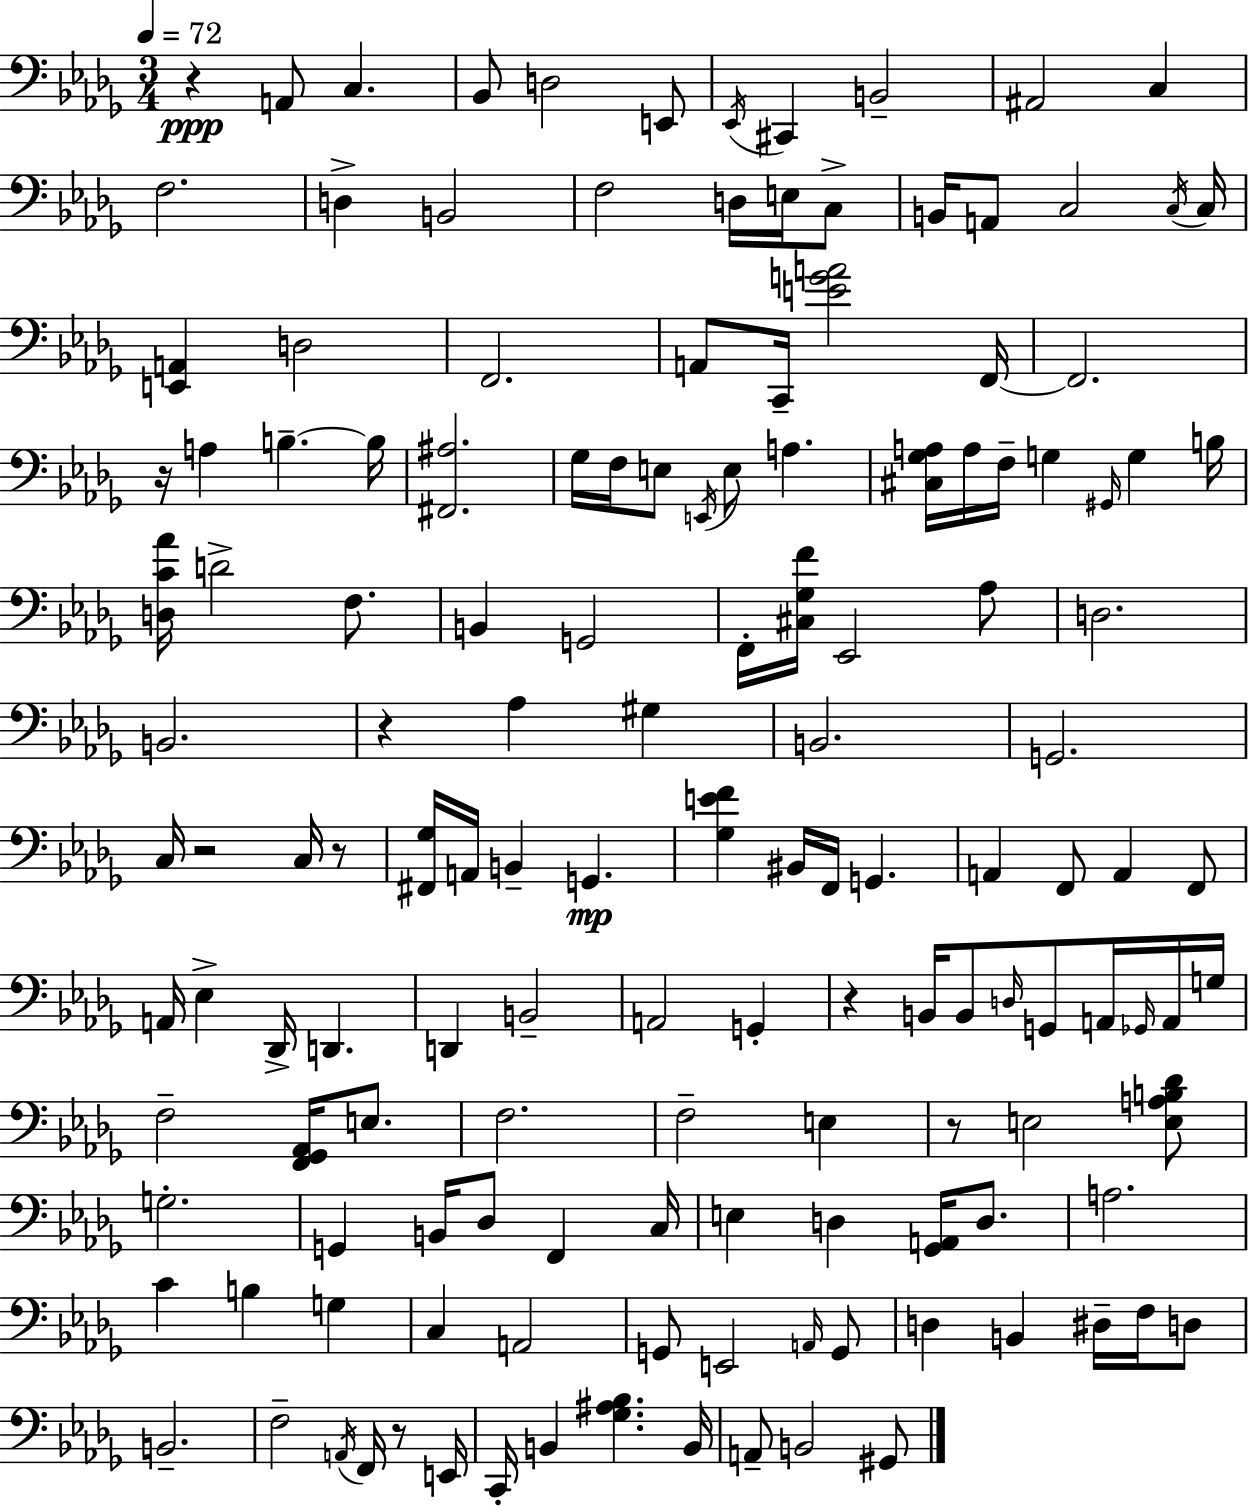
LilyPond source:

{
  \clef bass
  \numericTimeSignature
  \time 3/4
  \key bes \minor
  \tempo 4 = 72
  r4\ppp a,8 c4. | bes,8 d2 e,8 | \acciaccatura { ees,16 } cis,4 b,2-- | ais,2 c4 | \break f2. | d4-> b,2 | f2 d16 e16 c8-> | b,16 a,8 c2 \acciaccatura { c16 } c16 | \break <e, a,>4 d2 | f,2. | a,8 c,16-- <e' g' a'>2 f,16~ | f,2. | \break r16 a4 b4.--~ b16 | <fis, ais>2. | ges16 f16 e8 \acciaccatura { e,16 } e8 a4. | <cis ges a>16 a16 f16-- g4 \grace { gis,16 } g4 b16 | \break <d c' aes'>16 d'2-> f8. | b,4 g,2 | f,16-. <cis ges f'>16 ees,2 aes8 | d2. | \break b,2. | r4 aes4 gis4 | b,2. | g,2. | \break c16 r2 c16 r8 | <fis, ges>16 a,16 b,4-- g,4.\mp | <ges e' f'>4 bis,16 f,16 g,4. | a,4 f,8 a,4 f,8 | \break a,16 ees4-> des,16-> d,4. | d,4 b,2-- | a,2 g,4-. | r4 b,16 b,8 \grace { d16 } g,8 a,16 \grace { ges,16 } a,16 g16 | \break f2-- <f, ges, aes,>16 e8. | f2. | f2-- e4 | r8 e2 <e a b des'>8 | \break g2.-. | g,4 b,16 des8 f,4 c16 | e4 d4 <ges, a,>16 d8. | a2. | \break c'4 b4 g4 | c4 a,2 | g,8 e,2 \grace { a,16 } g,8 | d4 b,4 dis16-- f16 d8 | \break b,2.-- | f2-- \acciaccatura { a,16 } f,16 r8 e,16 | c,16-. b,4 <ges ais bes>4. b,16 | a,8-- b,2 gis,8 | \break \bar "|."
}